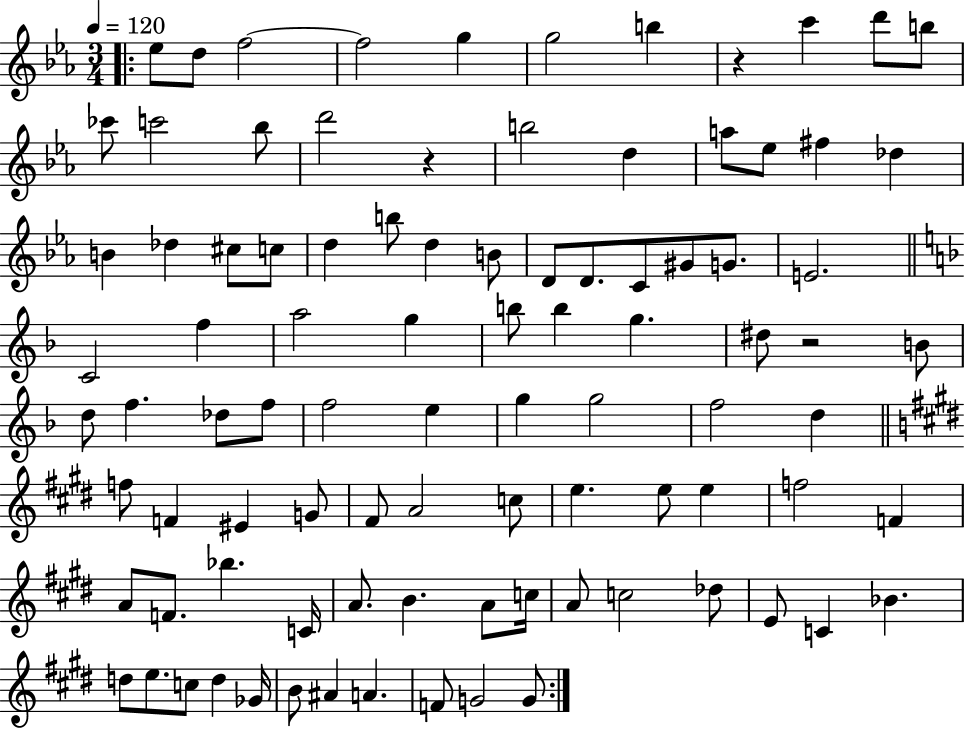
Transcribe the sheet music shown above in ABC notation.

X:1
T:
M:3/4
L:1/8
Q:1/4=120
K:Eb
|: e d f4- | f4 g2 | g4 =b2 | z2 c'2 d' =b |
_c' =c'4 b | d'4 z2 | =b4 d2 | =a e ^f2 _d2 |
=B2 _d2 ^c =c | d2 =b d2 =B | D D3/2 C ^G =G3/2 | =E6 ||
K:F
C4 f2 | a4 g2 | =b =b2 g3 | ^d z4 =B |
d f3 _d f | f4 e2 | g2 g4 | f4 d2 ||
K:E
=f =F2 ^E2 =G | F A4 =c | e3 e e2 | =f4 =F2 |
A =F3/2 _b3 =C/2 | A3/2 B3 A =c/2 | A =c4 _d | E =C2 _B3 |
=d e3/2 =c =d2 _G/2 | B ^A2 =A3 | =F =G4 =G :|